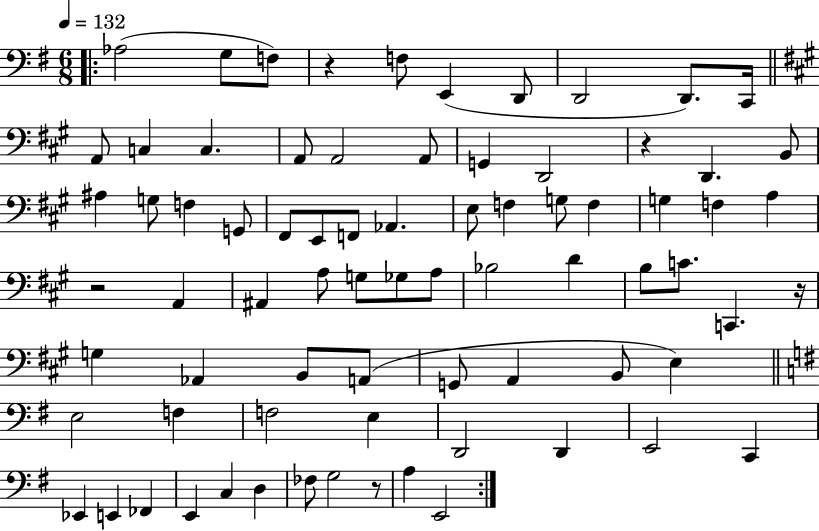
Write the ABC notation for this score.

X:1
T:
M:6/8
L:1/8
Q:1/4=132
K:G clef=bass
|: (_A,4 G, =F,) | z2 =F, (E,,2 D,, | D,,4 D,,3/2) C,,/2 ||
K:A clef=bass
A,, =C,2 =C,3 | A,, A,,4 A,, | =G,,2 D,,4 | z2 D,,3 B,, |
^A,2 =G, =F,2 =G,, | F,, E,, =F,, _A,,3 | E, =F,2 =G, =F,2 | =G,2 =F,2 A,2 |
z4 A,,2 | ^A,,2 =A, =G, _G, =A, | _B,4 D2 | B, =C3/2 =C,,3 z/2 |
=G,2 _A,,2 B,, (=A,, | =G,, A,,2 B,, E,2) ||
K:G clef=bass
E,4 =F,2 | =F,4 E,2 | D,,4 D,,2 | E,,4 C,,2 |
_E,,2 =E,,2 _F,,2 | E,,2 C,2 D,2 | _F, G,4 z | A,2 E,,4 :|